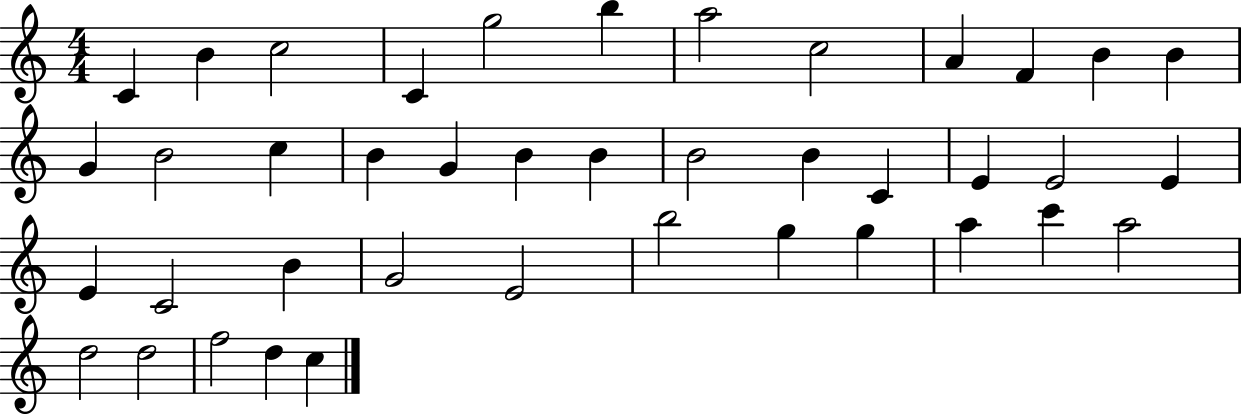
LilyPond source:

{
  \clef treble
  \numericTimeSignature
  \time 4/4
  \key c \major
  c'4 b'4 c''2 | c'4 g''2 b''4 | a''2 c''2 | a'4 f'4 b'4 b'4 | \break g'4 b'2 c''4 | b'4 g'4 b'4 b'4 | b'2 b'4 c'4 | e'4 e'2 e'4 | \break e'4 c'2 b'4 | g'2 e'2 | b''2 g''4 g''4 | a''4 c'''4 a''2 | \break d''2 d''2 | f''2 d''4 c''4 | \bar "|."
}